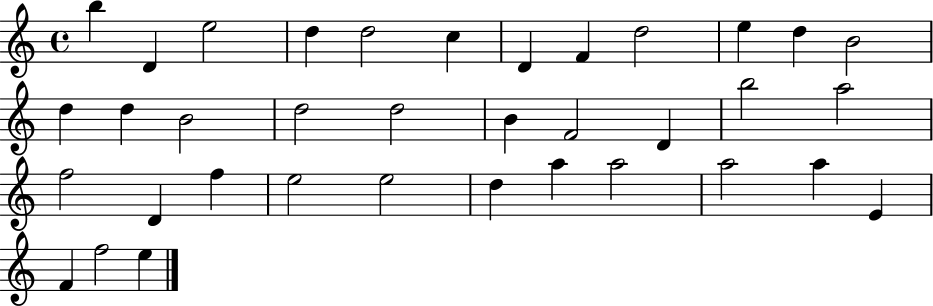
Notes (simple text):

B5/q D4/q E5/h D5/q D5/h C5/q D4/q F4/q D5/h E5/q D5/q B4/h D5/q D5/q B4/h D5/h D5/h B4/q F4/h D4/q B5/h A5/h F5/h D4/q F5/q E5/h E5/h D5/q A5/q A5/h A5/h A5/q E4/q F4/q F5/h E5/q